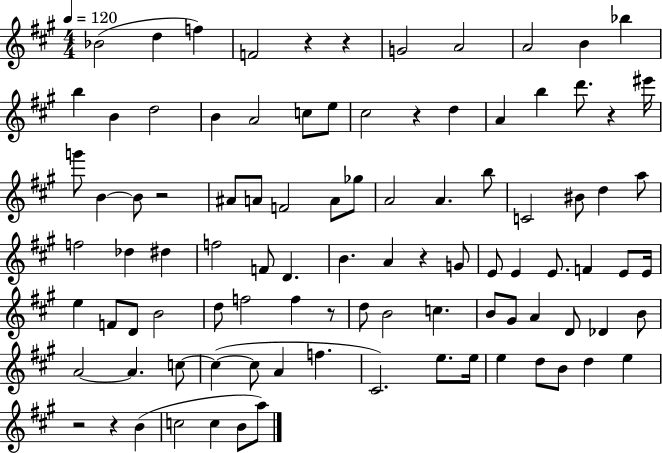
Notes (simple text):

Bb4/h D5/q F5/q F4/h R/q R/q G4/h A4/h A4/h B4/q Bb5/q B5/q B4/q D5/h B4/q A4/h C5/e E5/e C#5/h R/q D5/q A4/q B5/q D6/e. R/q E#6/s G6/e B4/q B4/e R/h A#4/e A4/e F4/h A4/e Gb5/e A4/h A4/q. B5/e C4/h B#4/e D5/q A5/e F5/h Db5/q D#5/q F5/h F4/e D4/q. B4/q. A4/q R/q G4/e E4/e E4/q E4/e. F4/q E4/e E4/s E5/q F4/e D4/e B4/h D5/e F5/h F5/q R/e D5/e B4/h C5/q. B4/e G#4/e A4/q D4/e Db4/q B4/e A4/h A4/q. C5/e C5/q C5/e A4/q F5/q. C#4/h. E5/e. E5/s E5/q D5/e B4/e D5/q E5/q R/h R/q B4/q C5/h C5/q B4/e A5/e